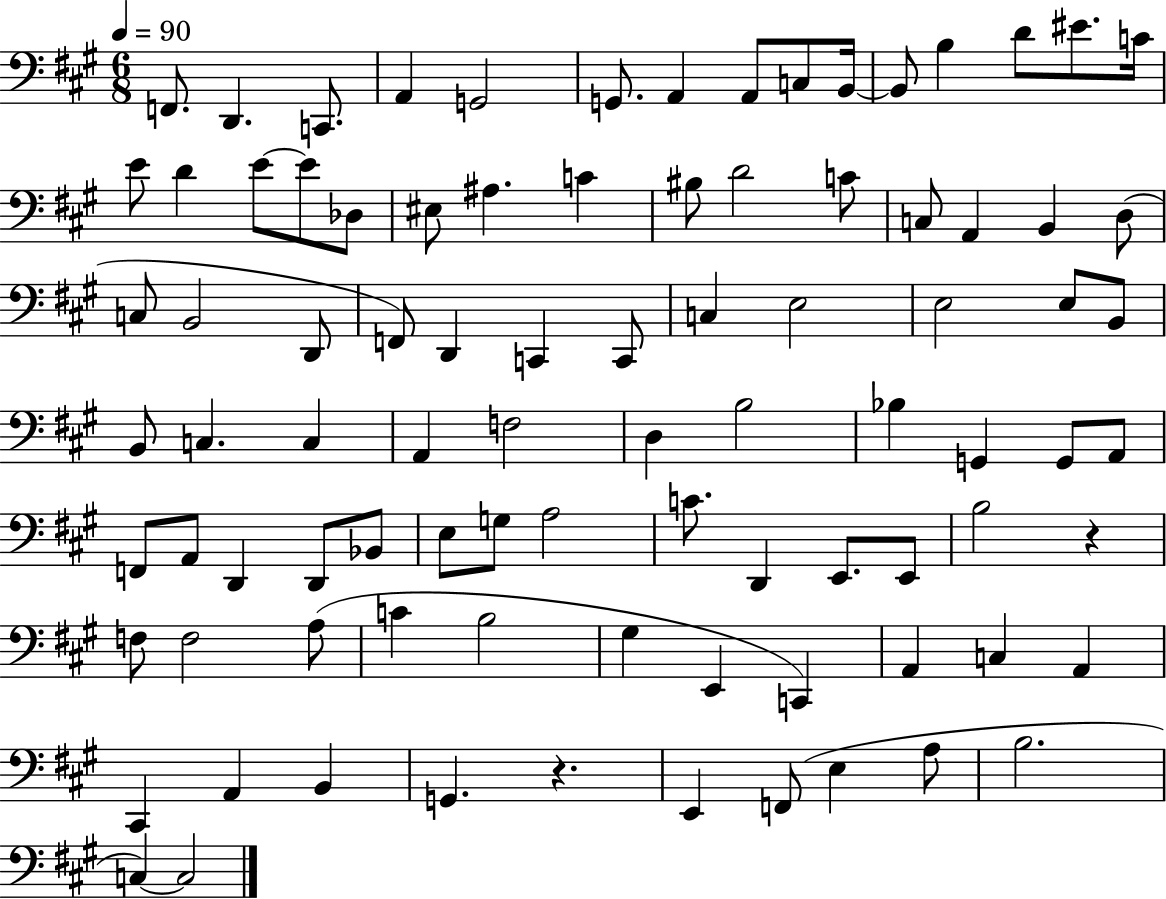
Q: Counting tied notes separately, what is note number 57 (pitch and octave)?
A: D2